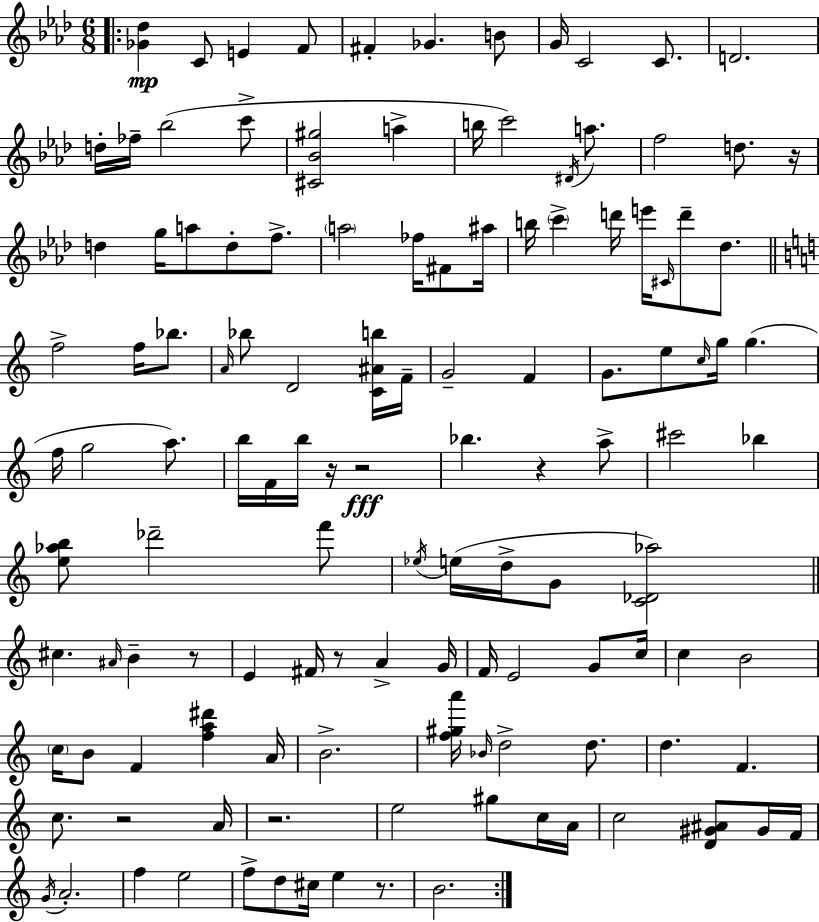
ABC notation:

X:1
T:
M:6/8
L:1/8
K:Ab
|: !mp![_Gd]2 C =E2 F | .^F2 _G3 =B | G/2 C4 C3/2 | =D6 |
.=d/2 !tenuto!_f/2 (b4 !accent!c' | [^CB^g]4 !accent!=a2 | =b/2 c'4) {/^D/2} =a3/2 | f4 =d3/2 z/2 |
=d2 g/2 =a .=d !accent!f3/2 | =a4 _f/2 ^F ^a/2 | =b/2 !accent!c'2 =d'/2 =e'/2 {^C/2} !tenuto!=d' _d3/2 ||
K:C
!accent!f4 f/2 _b3/2 | {A/2} _b D4 [C^A=b]/2 !tenuto!F/2 | !tenuto!G4 F2 | G3/2 e {c/2} g/2 (g3 |
f/2 g4 a3/2) | b/2 F/2 b/2 z/2 !fff!z4 | _b3 z2 !accent!a | ^c'4 _b2 |
[e_ab] !tenuto!_d'4 f' | {/_e/2} (=e/2 !accent!d/2 G [C_D_a]4) ||
K:Am
^c3 {^A/2} !tenuto!B2 z | E2 ^F/2 z !accent!A2 G/2 | F/2 E4 G c/2 | c2 B4 |
c/2 B F2 [fa^d']2 A/2 | !accent!B6 | [f^ga']/2 {_B/2} !accent!d4 d3/2 | d3 F3 |
c3/2 z4 A/2 | z6 | e4 ^g c/2 A/2 | c4 [D^G^A] ^G/2 F/2 |
{/G/2} .A6 | f2 e4 | !accent!f d ^c/2 e2 z3/2 | B6 :|